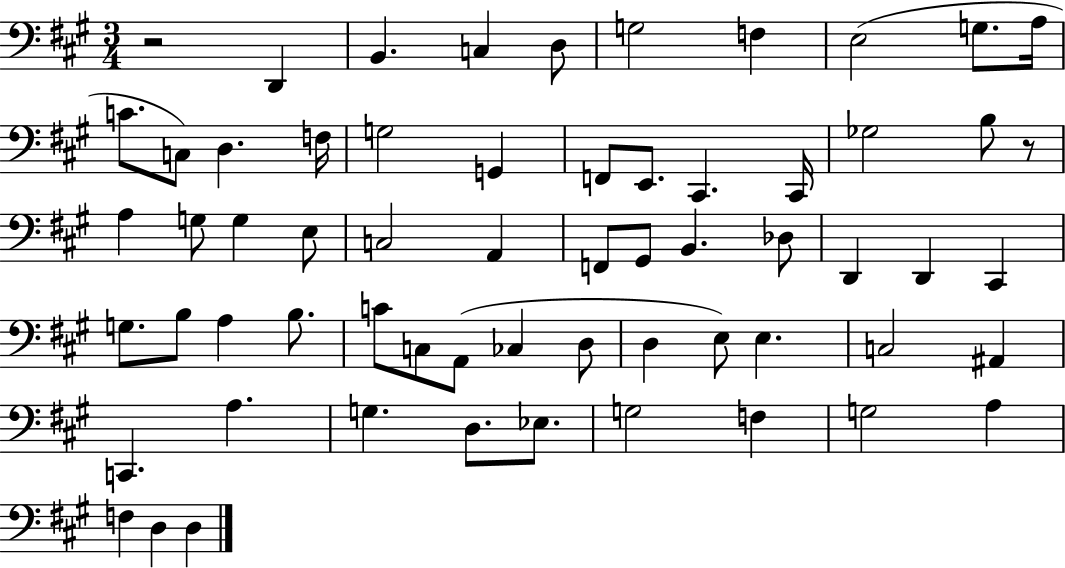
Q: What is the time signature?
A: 3/4